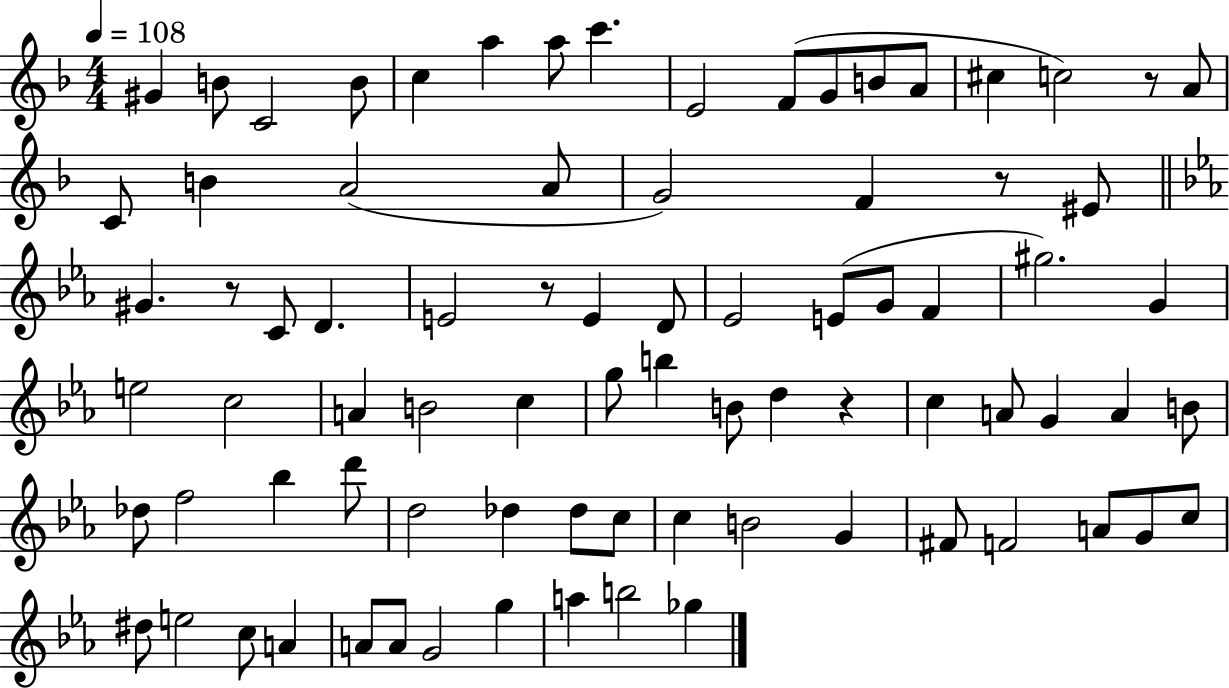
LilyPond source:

{
  \clef treble
  \numericTimeSignature
  \time 4/4
  \key f \major
  \tempo 4 = 108
  gis'4 b'8 c'2 b'8 | c''4 a''4 a''8 c'''4. | e'2 f'8( g'8 b'8 a'8 | cis''4 c''2) r8 a'8 | \break c'8 b'4 a'2( a'8 | g'2) f'4 r8 eis'8 | \bar "||" \break \key ees \major gis'4. r8 c'8 d'4. | e'2 r8 e'4 d'8 | ees'2 e'8( g'8 f'4 | gis''2.) g'4 | \break e''2 c''2 | a'4 b'2 c''4 | g''8 b''4 b'8 d''4 r4 | c''4 a'8 g'4 a'4 b'8 | \break des''8 f''2 bes''4 d'''8 | d''2 des''4 des''8 c''8 | c''4 b'2 g'4 | fis'8 f'2 a'8 g'8 c''8 | \break dis''8 e''2 c''8 a'4 | a'8 a'8 g'2 g''4 | a''4 b''2 ges''4 | \bar "|."
}